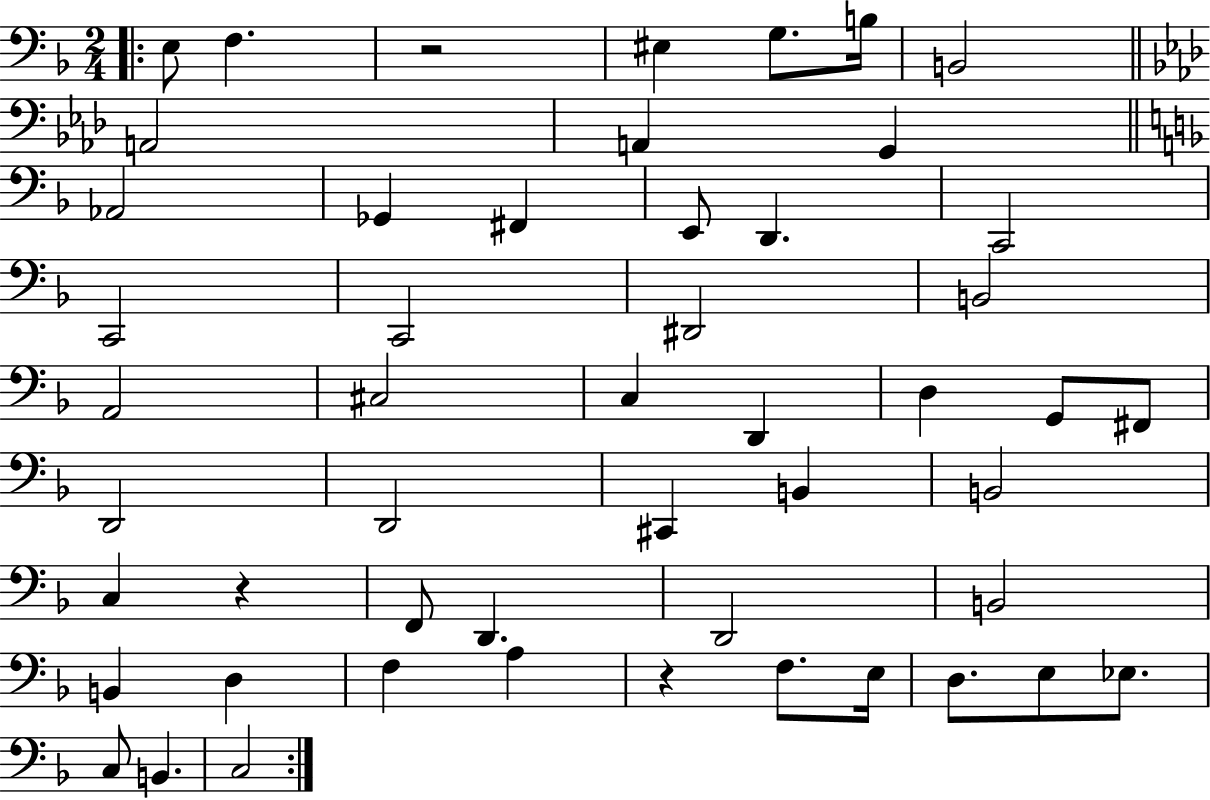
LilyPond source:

{
  \clef bass
  \numericTimeSignature
  \time 2/4
  \key f \major
  \repeat volta 2 { \bar ".|:" e8 f4. | r2 | eis4 g8. b16 | b,2 | \break \bar "||" \break \key aes \major a,2 | a,4 g,4 | \bar "||" \break \key f \major aes,2 | ges,4 fis,4 | e,8 d,4. | c,2 | \break c,2 | c,2 | dis,2 | b,2 | \break a,2 | cis2 | c4 d,4 | d4 g,8 fis,8 | \break d,2 | d,2 | cis,4 b,4 | b,2 | \break c4 r4 | f,8 d,4. | d,2 | b,2 | \break b,4 d4 | f4 a4 | r4 f8. e16 | d8. e8 ees8. | \break c8 b,4. | c2 | }
}